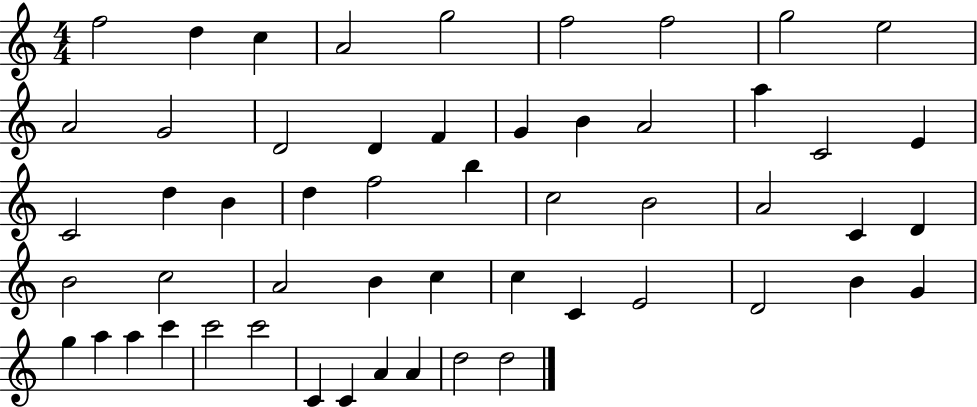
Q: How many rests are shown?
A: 0